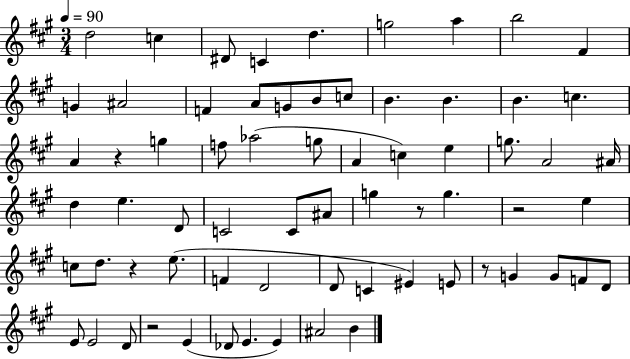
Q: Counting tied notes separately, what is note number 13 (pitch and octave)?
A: A4